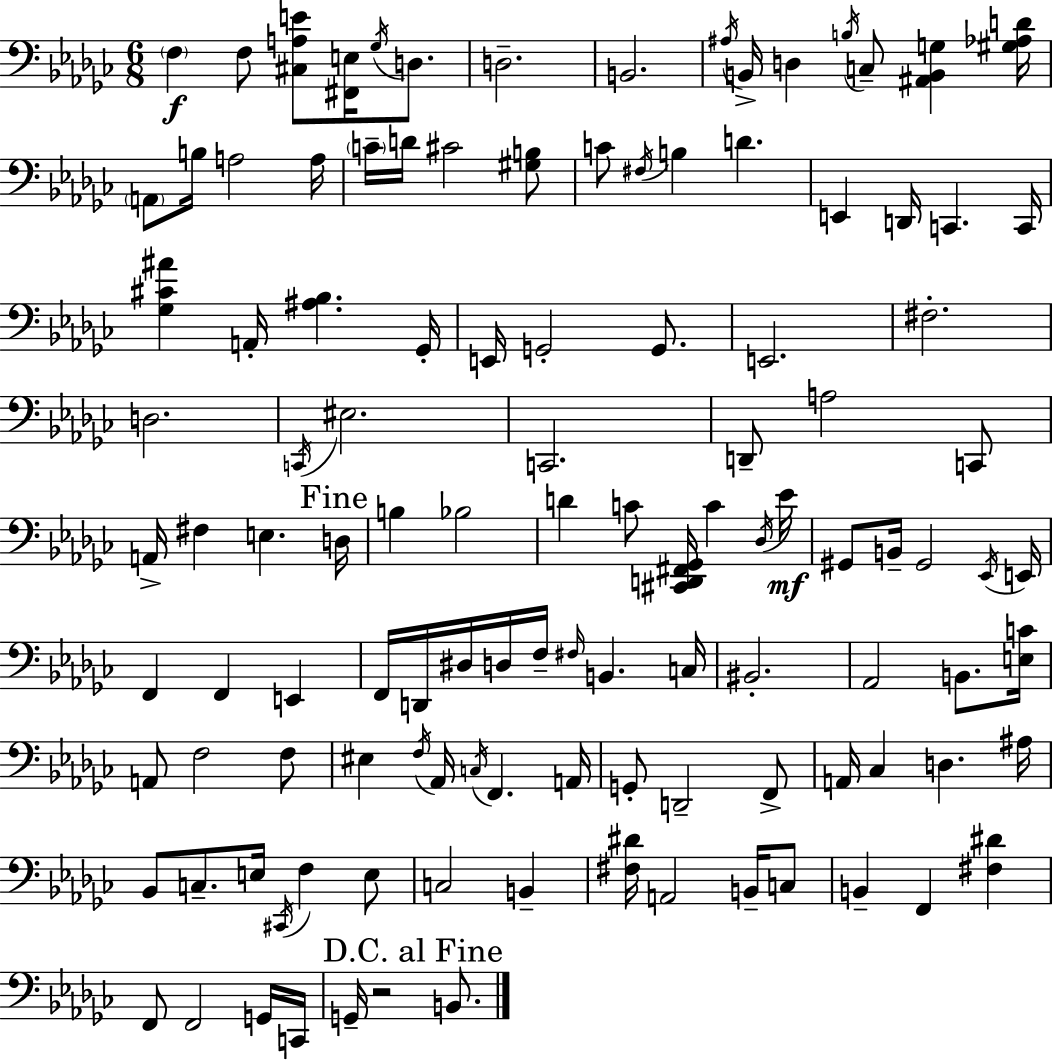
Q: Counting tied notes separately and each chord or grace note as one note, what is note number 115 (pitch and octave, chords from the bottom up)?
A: G2